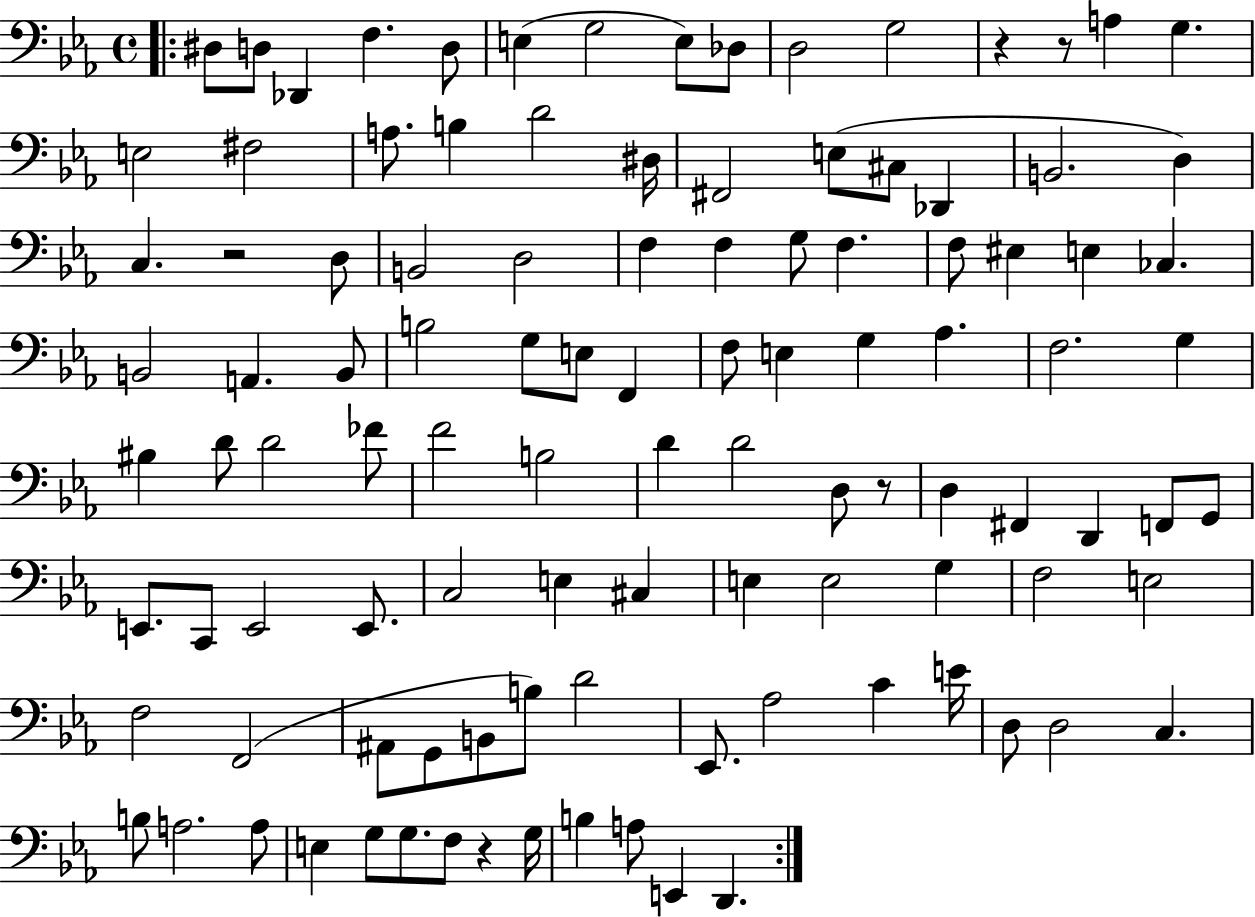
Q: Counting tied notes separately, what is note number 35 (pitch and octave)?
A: E#3